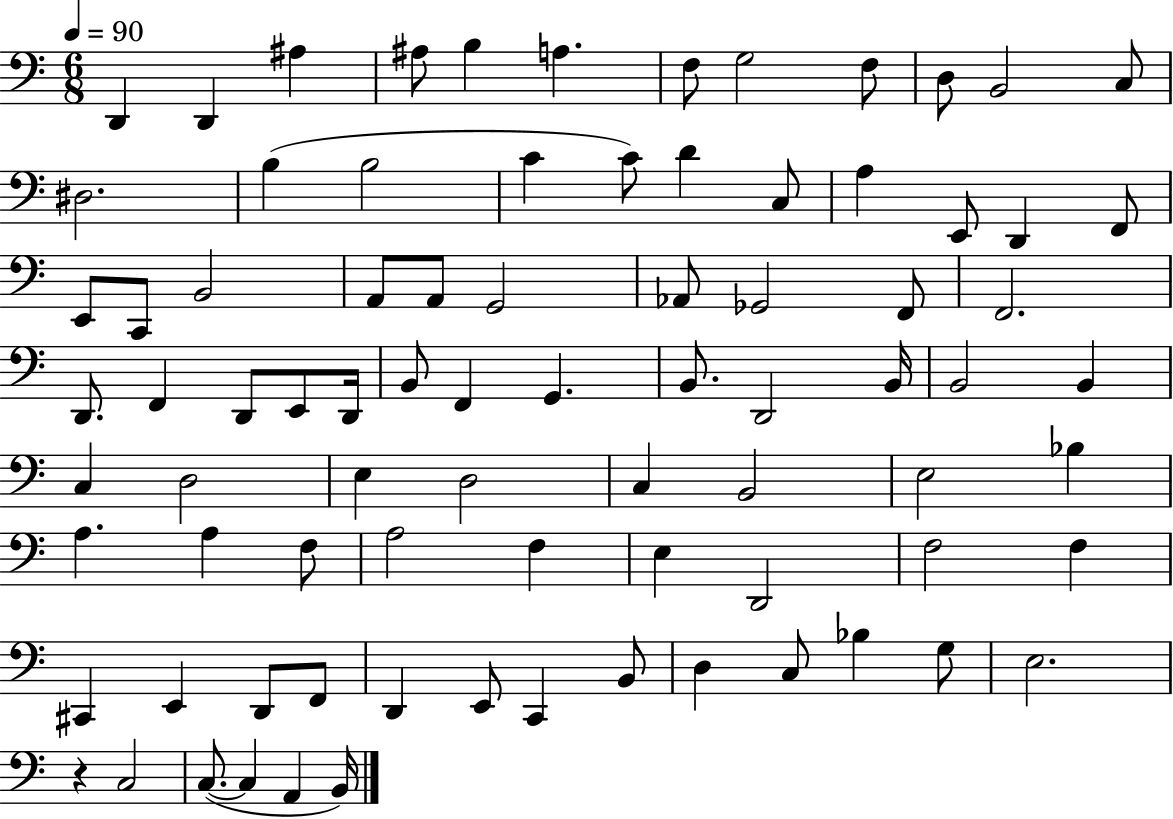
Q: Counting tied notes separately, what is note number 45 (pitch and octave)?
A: B2